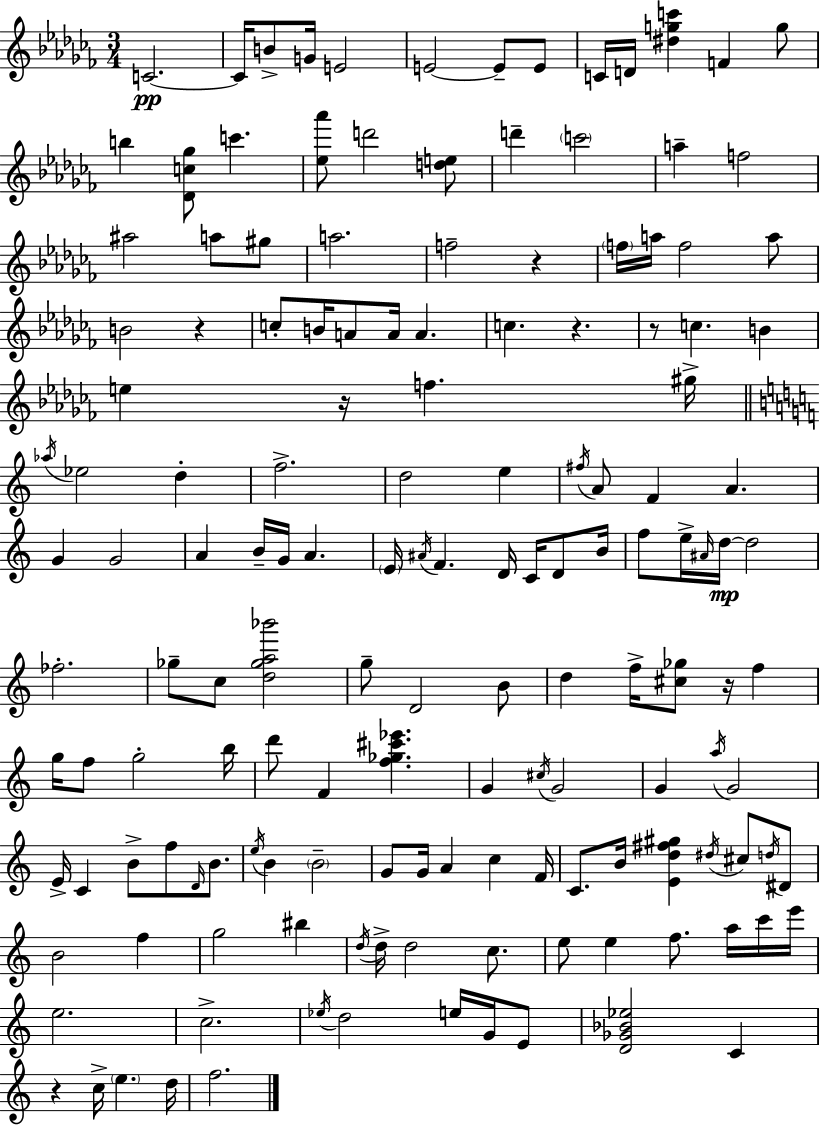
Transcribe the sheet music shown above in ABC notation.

X:1
T:
M:3/4
L:1/8
K:Abm
!pp!=C6- | =C/2 !accent!=B =G/2 =E4 | =E4- !tenuto!=E =E | =C/2 =D/2 [^d=g=c']2 =F2 =g |
=b2 [D=cg] =c'3 | [ea'] =d'4 [=d=e] | !tenuto!=d'2 =c'4 | !tenuto!=a2 =f4 |
^a4 =a ^g | =a6 | !tenuto!=f4 z2 | =f/2 =a/2 =f4 =a |
=B4 z2 | .=c =B/2 =A =A/2 =A3 | =c3 z3 | z =c3 =B2 |
=e2 z/2 =f3 !accent!^g/2 ||
K:Am
{/_a/2} _e4 .d2 | !accent!f6 | d4 e2 | {/^f/2} A =F2 A3 |
G2 G4 | A2 !tenuto!B/2 G/2 A3 | E/2 {/^A/2} F3 D/2 C/2 D B/2 | f !accent!e/2 {^A/2} !mp!d/2- d4 |
._f6 | !tenuto!_g c [d_ga_b']4 | !tenuto!g D4 B | d2 !accent!f/2 [^c_g] z/2 f2 |
g/2 f .g4 b/2 | d' F2 [f_g^c'_e']3 | G2 {/^c/2} G4 | G2 {/a/2} G4 |
!accent!E/2 C2 !accent!B f {D/2} B3/2 | {/e/2} B2 !tenuto!B4 | G G/2 A2 c2 F/2 | C3/2 B/2 [Ed^f^g]2 {/^d/2} ^c {/=d/2} ^D |
B4 f2 | g4 ^b2 | {/d/2} !accent!d/2 d4 c3/2 | e e2 f3/2 a/2 c'/2 e'/2 |
e6 | !accent!c6 | {/_e/2} d4 =e/2 G/2 =E | [D_G_B_e]4 C2 |
z2 !accent!c/2 e3 d/2 | f6 |]